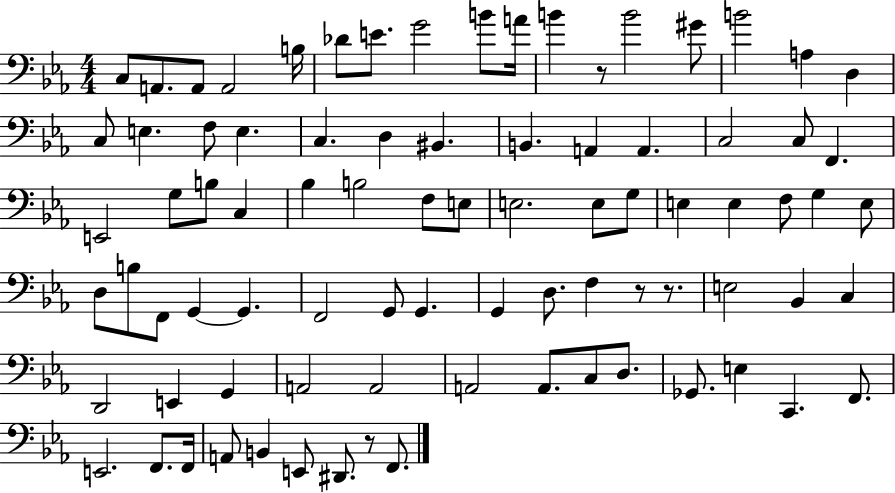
{
  \clef bass
  \numericTimeSignature
  \time 4/4
  \key ees \major
  c8 a,8. a,8 a,2 b16 | des'8 e'8. g'2 b'8 a'16 | b'4 r8 b'2 gis'8 | b'2 a4 d4 | \break c8 e4. f8 e4. | c4. d4 bis,4. | b,4. a,4 a,4. | c2 c8 f,4. | \break e,2 g8 b8 c4 | bes4 b2 f8 e8 | e2. e8 g8 | e4 e4 f8 g4 e8 | \break d8 b8 f,8 g,4~ g,4. | f,2 g,8 g,4. | g,4 d8. f4 r8 r8. | e2 bes,4 c4 | \break d,2 e,4 g,4 | a,2 a,2 | a,2 a,8. c8 d8. | ges,8. e4 c,4. f,8. | \break e,2. f,8. f,16 | a,8 b,4 e,8 dis,8. r8 f,8. | \bar "|."
}